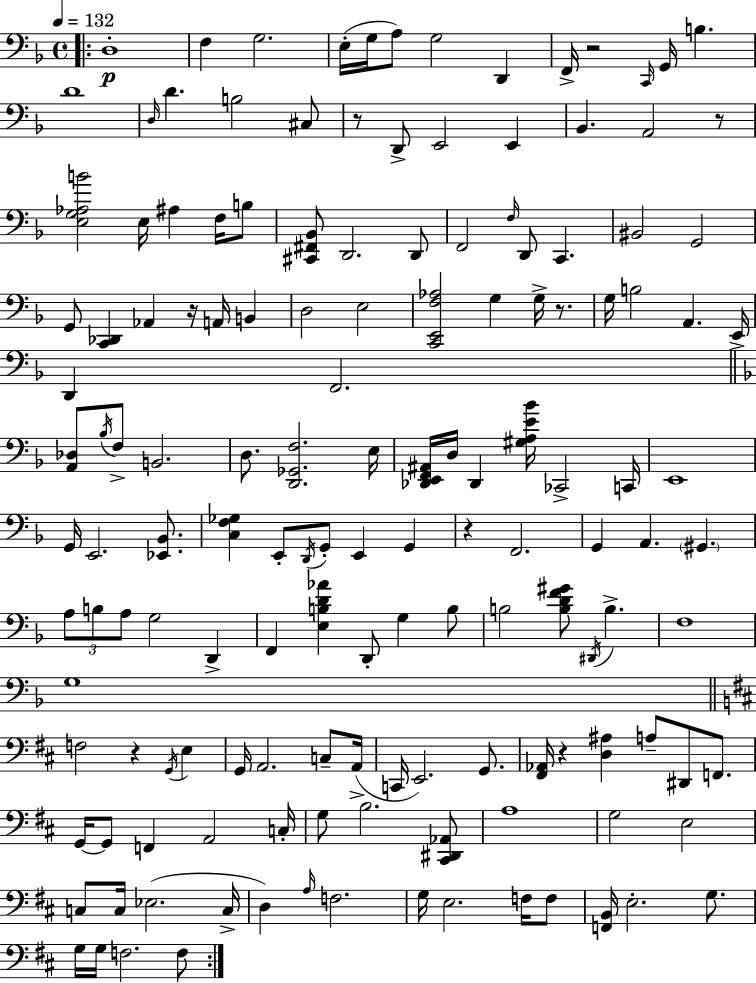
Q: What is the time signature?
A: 4/4